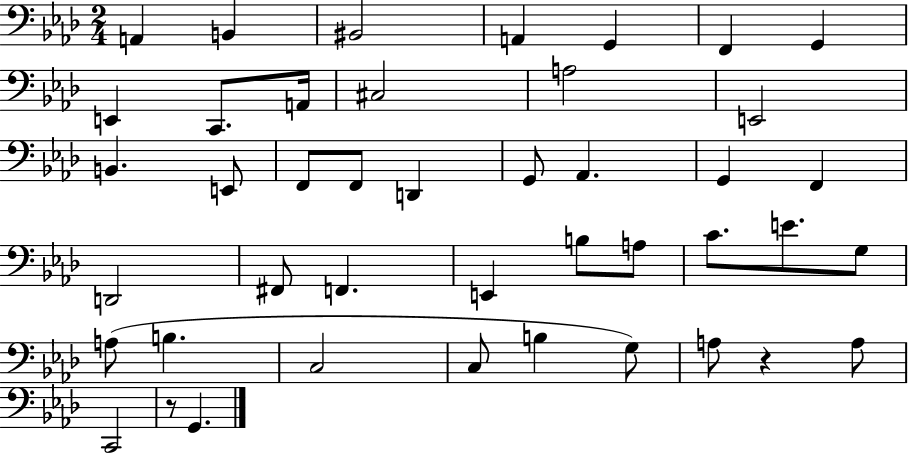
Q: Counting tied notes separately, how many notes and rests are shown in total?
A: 43